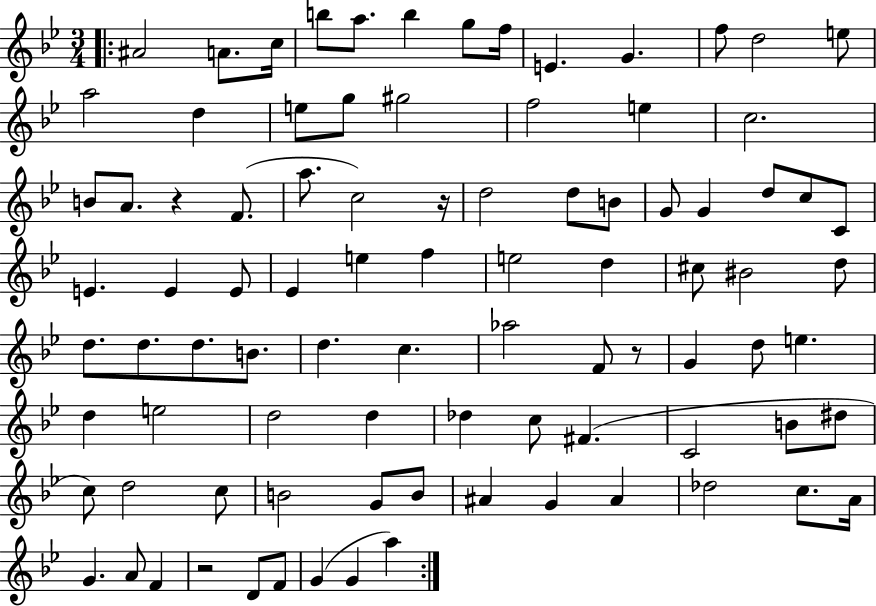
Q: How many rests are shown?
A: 4